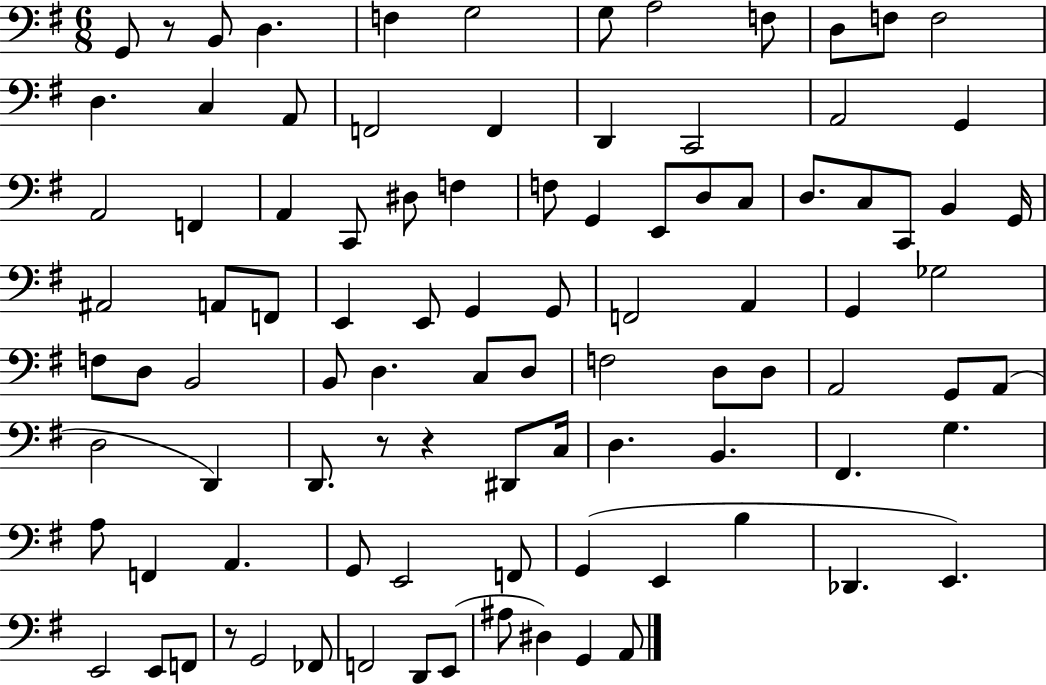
{
  \clef bass
  \numericTimeSignature
  \time 6/8
  \key g \major
  g,8 r8 b,8 d4. | f4 g2 | g8 a2 f8 | d8 f8 f2 | \break d4. c4 a,8 | f,2 f,4 | d,4 c,2 | a,2 g,4 | \break a,2 f,4 | a,4 c,8 dis8 f4 | f8 g,4 e,8 d8 c8 | d8. c8 c,8 b,4 g,16 | \break ais,2 a,8 f,8 | e,4 e,8 g,4 g,8 | f,2 a,4 | g,4 ges2 | \break f8 d8 b,2 | b,8 d4. c8 d8 | f2 d8 d8 | a,2 g,8 a,8( | \break d2 d,4) | d,8. r8 r4 dis,8 c16 | d4. b,4. | fis,4. g4. | \break a8 f,4 a,4. | g,8 e,2 f,8 | g,4( e,4 b4 | des,4. e,4.) | \break e,2 e,8 f,8 | r8 g,2 fes,8 | f,2 d,8 e,8( | ais8 dis4) g,4 a,8 | \break \bar "|."
}